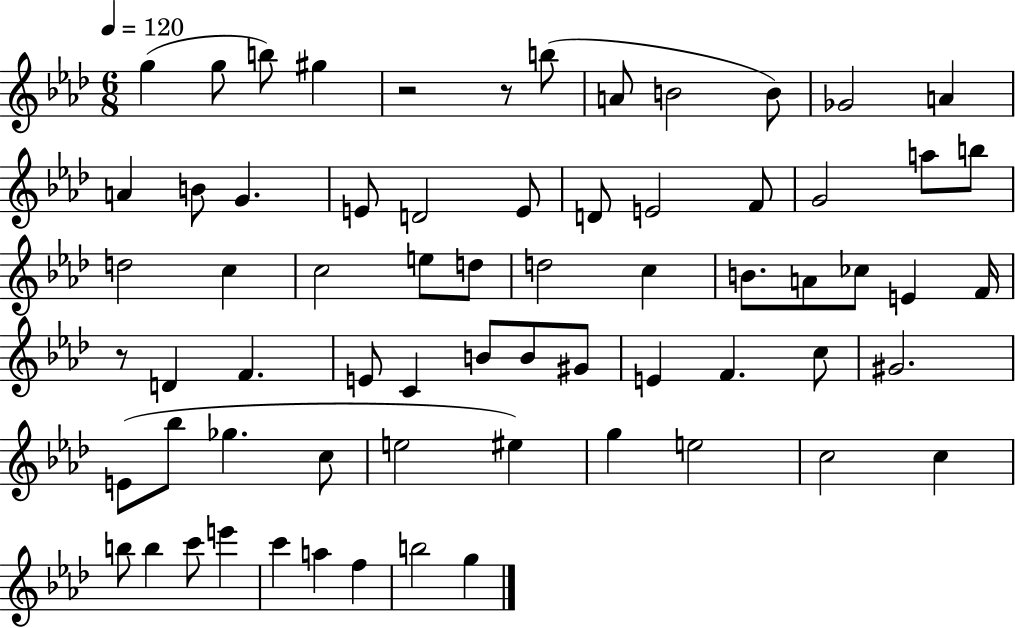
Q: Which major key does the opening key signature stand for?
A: Ab major